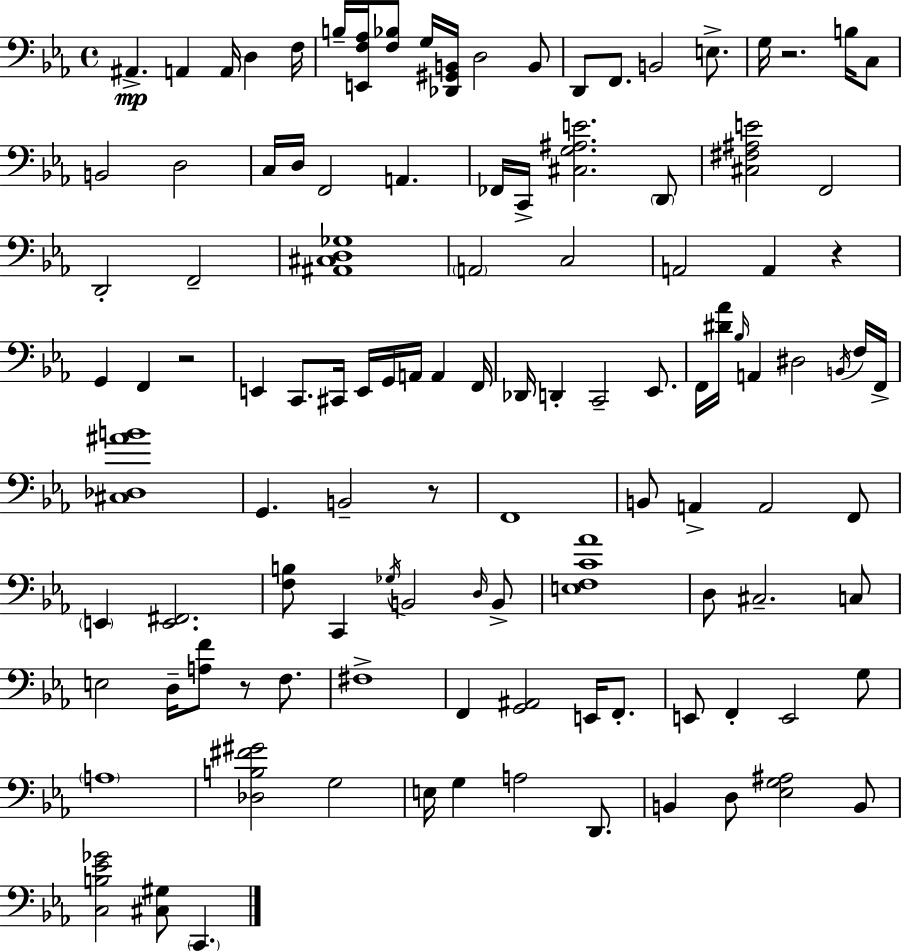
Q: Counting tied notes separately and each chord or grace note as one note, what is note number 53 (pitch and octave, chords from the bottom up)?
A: F2